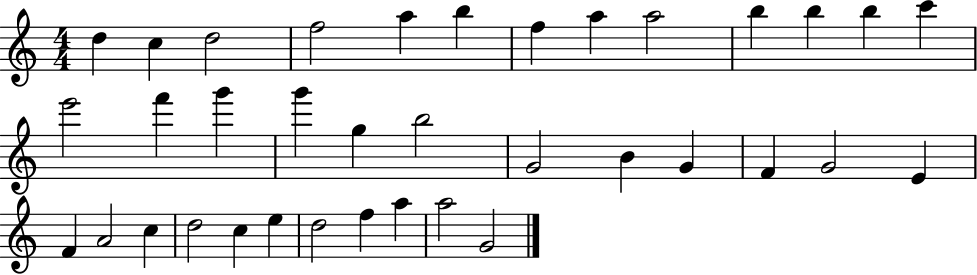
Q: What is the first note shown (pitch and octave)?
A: D5